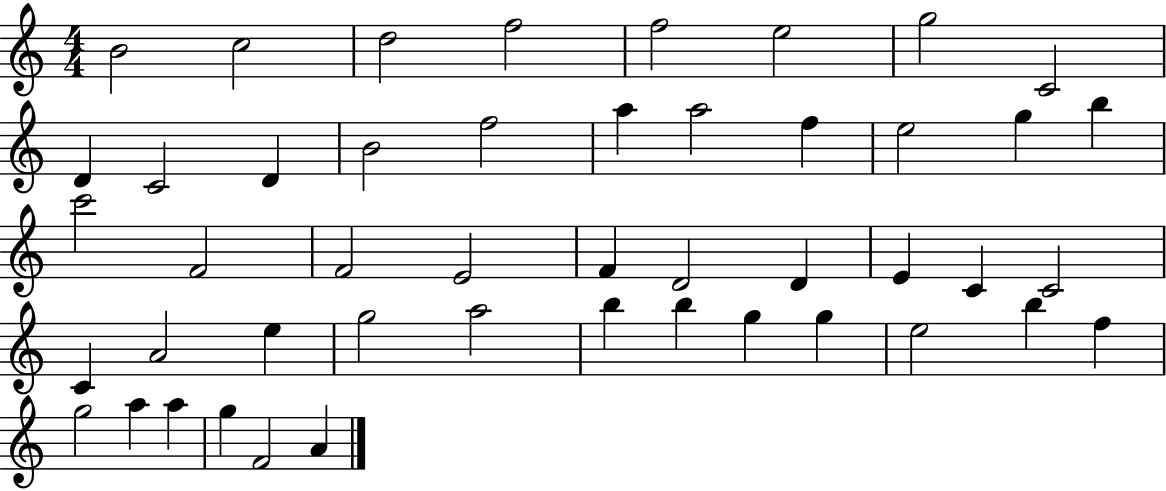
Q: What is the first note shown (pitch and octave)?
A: B4